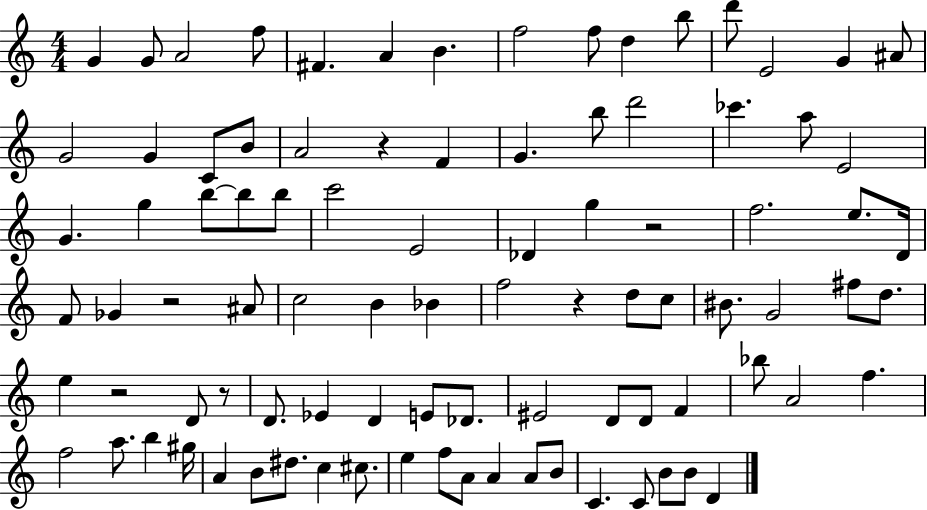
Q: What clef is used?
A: treble